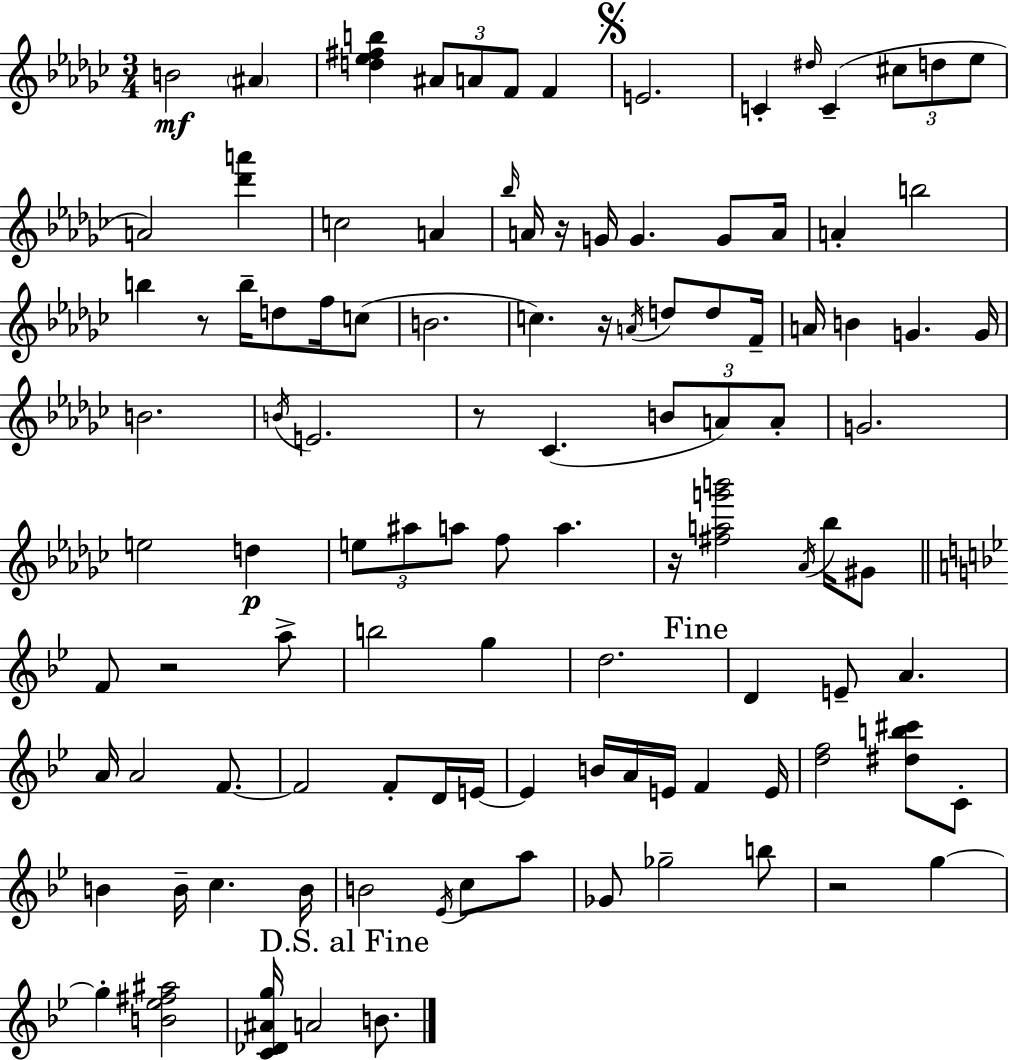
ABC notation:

X:1
T:
M:3/4
L:1/8
K:Ebm
!mf!=B4 ^A2 | [=de^f=b]2 (3^A =A =F =F2 !segno!| =E6 | .=C2 {^d/2} (!tenuto!=C2 (3^c =d e |
=A4) [d'=a']2 | =c4 =A2 | {b/2} =A/2 z/2 =G/2 =G3 =G =A/2 | .=A2 =b4 |
=b2 z !tenuto!=b/2 =d f/2 (=c | =B6 | =c3) z/2 {/=A/2} =d =d !tenuto!F/2 | =A/2 =B2 =G3 =G/2 |
=B6 | {/=B/2} =E6 | z (C3 (3=B =A) .=A | =G6 |
=e4 !p!=d2 | (3=e ^a =a f =a3 | z/2 [^f=a=g'=b']4 {/_A/2} _b/2 ^G ||
K:Bb
F z4 !accent!a | =b4 g2 | d6 "^Fine"| D2 !tenuto!=E A3 |
A/2 A4 F3/2- | F4 .F D/2 =E/2- | =E2 =B/2 A/2 =E/2 F2 =E/2 | [df]4 [^d=b^c'] .=C |
=B2 !tenuto!=B/2 c3 =B/2 | =B4 {/E/2} c a | _G !tenuto!_g4 =b | z4 g2- |
.g2 [=Be^f^a]4 | [C_D^Ag]/2 =A4 =B3/2 "^D.S. al Fine"|]